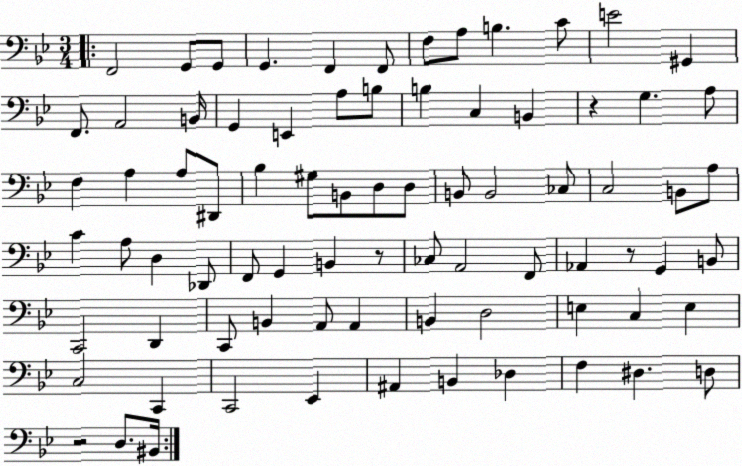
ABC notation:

X:1
T:
M:3/4
L:1/8
K:Bb clef=bass
|: F,,4 G,, G,, | G,,3 F,,2 F,, | F, A, =B,3 C | =E4 ^G,,2 |
F,,3/2 A,,4 =B,,/2 | G,,2 =E,,2 A, =B, | =B,2 C,2 =B,,2 | z2 G,3 A, |
F,2 A,2 A, ^D,, | B,2 ^G, =B,, D, D, | =B,, =B,,4 _C, | C,4 =B,, A, |
C2 A, D,2 _D,, | F,, G,,2 =B,,2 z | _C, A,,4 F,, | _A,,2 z G,,2 =B,, |
C,,4 D,,2 | C,, =B,,2 A,, A,,2 | =B,,2 D,4 | =E,2 C,2 =E,2 |
C,4 C,,2 | C,,4 E,,2 | ^A,,2 =B,,2 _D,2 | F,2 ^D,3 =D, |
z4 D,3/2 ^B,,/2 :|